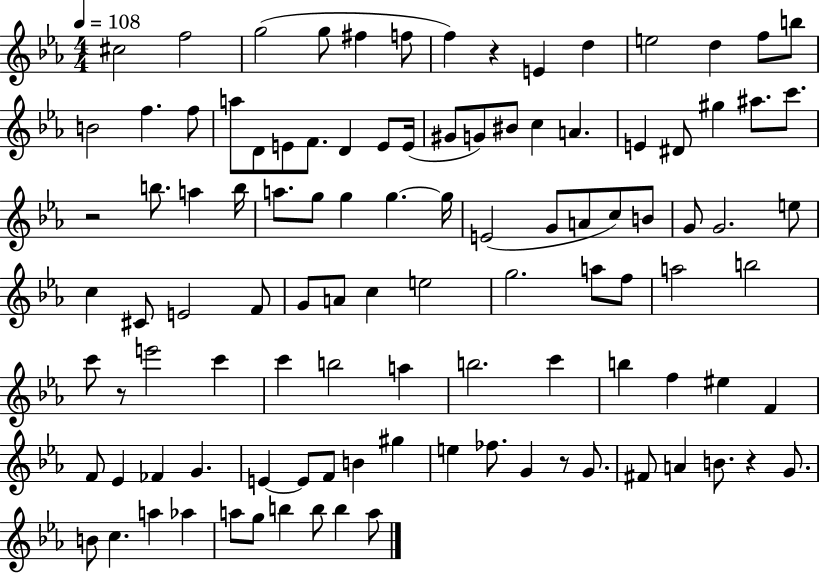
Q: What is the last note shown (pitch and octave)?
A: A5